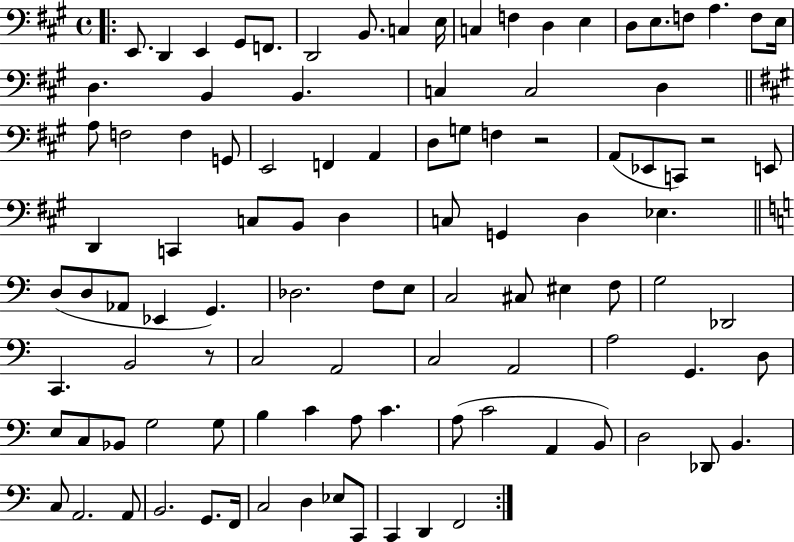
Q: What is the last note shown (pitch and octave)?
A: F2